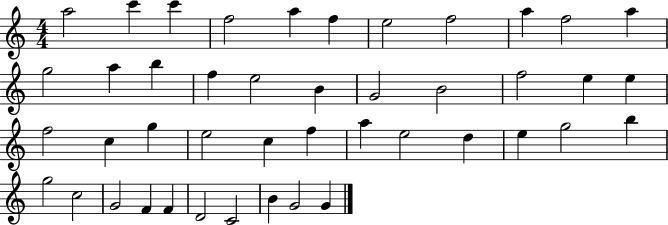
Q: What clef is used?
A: treble